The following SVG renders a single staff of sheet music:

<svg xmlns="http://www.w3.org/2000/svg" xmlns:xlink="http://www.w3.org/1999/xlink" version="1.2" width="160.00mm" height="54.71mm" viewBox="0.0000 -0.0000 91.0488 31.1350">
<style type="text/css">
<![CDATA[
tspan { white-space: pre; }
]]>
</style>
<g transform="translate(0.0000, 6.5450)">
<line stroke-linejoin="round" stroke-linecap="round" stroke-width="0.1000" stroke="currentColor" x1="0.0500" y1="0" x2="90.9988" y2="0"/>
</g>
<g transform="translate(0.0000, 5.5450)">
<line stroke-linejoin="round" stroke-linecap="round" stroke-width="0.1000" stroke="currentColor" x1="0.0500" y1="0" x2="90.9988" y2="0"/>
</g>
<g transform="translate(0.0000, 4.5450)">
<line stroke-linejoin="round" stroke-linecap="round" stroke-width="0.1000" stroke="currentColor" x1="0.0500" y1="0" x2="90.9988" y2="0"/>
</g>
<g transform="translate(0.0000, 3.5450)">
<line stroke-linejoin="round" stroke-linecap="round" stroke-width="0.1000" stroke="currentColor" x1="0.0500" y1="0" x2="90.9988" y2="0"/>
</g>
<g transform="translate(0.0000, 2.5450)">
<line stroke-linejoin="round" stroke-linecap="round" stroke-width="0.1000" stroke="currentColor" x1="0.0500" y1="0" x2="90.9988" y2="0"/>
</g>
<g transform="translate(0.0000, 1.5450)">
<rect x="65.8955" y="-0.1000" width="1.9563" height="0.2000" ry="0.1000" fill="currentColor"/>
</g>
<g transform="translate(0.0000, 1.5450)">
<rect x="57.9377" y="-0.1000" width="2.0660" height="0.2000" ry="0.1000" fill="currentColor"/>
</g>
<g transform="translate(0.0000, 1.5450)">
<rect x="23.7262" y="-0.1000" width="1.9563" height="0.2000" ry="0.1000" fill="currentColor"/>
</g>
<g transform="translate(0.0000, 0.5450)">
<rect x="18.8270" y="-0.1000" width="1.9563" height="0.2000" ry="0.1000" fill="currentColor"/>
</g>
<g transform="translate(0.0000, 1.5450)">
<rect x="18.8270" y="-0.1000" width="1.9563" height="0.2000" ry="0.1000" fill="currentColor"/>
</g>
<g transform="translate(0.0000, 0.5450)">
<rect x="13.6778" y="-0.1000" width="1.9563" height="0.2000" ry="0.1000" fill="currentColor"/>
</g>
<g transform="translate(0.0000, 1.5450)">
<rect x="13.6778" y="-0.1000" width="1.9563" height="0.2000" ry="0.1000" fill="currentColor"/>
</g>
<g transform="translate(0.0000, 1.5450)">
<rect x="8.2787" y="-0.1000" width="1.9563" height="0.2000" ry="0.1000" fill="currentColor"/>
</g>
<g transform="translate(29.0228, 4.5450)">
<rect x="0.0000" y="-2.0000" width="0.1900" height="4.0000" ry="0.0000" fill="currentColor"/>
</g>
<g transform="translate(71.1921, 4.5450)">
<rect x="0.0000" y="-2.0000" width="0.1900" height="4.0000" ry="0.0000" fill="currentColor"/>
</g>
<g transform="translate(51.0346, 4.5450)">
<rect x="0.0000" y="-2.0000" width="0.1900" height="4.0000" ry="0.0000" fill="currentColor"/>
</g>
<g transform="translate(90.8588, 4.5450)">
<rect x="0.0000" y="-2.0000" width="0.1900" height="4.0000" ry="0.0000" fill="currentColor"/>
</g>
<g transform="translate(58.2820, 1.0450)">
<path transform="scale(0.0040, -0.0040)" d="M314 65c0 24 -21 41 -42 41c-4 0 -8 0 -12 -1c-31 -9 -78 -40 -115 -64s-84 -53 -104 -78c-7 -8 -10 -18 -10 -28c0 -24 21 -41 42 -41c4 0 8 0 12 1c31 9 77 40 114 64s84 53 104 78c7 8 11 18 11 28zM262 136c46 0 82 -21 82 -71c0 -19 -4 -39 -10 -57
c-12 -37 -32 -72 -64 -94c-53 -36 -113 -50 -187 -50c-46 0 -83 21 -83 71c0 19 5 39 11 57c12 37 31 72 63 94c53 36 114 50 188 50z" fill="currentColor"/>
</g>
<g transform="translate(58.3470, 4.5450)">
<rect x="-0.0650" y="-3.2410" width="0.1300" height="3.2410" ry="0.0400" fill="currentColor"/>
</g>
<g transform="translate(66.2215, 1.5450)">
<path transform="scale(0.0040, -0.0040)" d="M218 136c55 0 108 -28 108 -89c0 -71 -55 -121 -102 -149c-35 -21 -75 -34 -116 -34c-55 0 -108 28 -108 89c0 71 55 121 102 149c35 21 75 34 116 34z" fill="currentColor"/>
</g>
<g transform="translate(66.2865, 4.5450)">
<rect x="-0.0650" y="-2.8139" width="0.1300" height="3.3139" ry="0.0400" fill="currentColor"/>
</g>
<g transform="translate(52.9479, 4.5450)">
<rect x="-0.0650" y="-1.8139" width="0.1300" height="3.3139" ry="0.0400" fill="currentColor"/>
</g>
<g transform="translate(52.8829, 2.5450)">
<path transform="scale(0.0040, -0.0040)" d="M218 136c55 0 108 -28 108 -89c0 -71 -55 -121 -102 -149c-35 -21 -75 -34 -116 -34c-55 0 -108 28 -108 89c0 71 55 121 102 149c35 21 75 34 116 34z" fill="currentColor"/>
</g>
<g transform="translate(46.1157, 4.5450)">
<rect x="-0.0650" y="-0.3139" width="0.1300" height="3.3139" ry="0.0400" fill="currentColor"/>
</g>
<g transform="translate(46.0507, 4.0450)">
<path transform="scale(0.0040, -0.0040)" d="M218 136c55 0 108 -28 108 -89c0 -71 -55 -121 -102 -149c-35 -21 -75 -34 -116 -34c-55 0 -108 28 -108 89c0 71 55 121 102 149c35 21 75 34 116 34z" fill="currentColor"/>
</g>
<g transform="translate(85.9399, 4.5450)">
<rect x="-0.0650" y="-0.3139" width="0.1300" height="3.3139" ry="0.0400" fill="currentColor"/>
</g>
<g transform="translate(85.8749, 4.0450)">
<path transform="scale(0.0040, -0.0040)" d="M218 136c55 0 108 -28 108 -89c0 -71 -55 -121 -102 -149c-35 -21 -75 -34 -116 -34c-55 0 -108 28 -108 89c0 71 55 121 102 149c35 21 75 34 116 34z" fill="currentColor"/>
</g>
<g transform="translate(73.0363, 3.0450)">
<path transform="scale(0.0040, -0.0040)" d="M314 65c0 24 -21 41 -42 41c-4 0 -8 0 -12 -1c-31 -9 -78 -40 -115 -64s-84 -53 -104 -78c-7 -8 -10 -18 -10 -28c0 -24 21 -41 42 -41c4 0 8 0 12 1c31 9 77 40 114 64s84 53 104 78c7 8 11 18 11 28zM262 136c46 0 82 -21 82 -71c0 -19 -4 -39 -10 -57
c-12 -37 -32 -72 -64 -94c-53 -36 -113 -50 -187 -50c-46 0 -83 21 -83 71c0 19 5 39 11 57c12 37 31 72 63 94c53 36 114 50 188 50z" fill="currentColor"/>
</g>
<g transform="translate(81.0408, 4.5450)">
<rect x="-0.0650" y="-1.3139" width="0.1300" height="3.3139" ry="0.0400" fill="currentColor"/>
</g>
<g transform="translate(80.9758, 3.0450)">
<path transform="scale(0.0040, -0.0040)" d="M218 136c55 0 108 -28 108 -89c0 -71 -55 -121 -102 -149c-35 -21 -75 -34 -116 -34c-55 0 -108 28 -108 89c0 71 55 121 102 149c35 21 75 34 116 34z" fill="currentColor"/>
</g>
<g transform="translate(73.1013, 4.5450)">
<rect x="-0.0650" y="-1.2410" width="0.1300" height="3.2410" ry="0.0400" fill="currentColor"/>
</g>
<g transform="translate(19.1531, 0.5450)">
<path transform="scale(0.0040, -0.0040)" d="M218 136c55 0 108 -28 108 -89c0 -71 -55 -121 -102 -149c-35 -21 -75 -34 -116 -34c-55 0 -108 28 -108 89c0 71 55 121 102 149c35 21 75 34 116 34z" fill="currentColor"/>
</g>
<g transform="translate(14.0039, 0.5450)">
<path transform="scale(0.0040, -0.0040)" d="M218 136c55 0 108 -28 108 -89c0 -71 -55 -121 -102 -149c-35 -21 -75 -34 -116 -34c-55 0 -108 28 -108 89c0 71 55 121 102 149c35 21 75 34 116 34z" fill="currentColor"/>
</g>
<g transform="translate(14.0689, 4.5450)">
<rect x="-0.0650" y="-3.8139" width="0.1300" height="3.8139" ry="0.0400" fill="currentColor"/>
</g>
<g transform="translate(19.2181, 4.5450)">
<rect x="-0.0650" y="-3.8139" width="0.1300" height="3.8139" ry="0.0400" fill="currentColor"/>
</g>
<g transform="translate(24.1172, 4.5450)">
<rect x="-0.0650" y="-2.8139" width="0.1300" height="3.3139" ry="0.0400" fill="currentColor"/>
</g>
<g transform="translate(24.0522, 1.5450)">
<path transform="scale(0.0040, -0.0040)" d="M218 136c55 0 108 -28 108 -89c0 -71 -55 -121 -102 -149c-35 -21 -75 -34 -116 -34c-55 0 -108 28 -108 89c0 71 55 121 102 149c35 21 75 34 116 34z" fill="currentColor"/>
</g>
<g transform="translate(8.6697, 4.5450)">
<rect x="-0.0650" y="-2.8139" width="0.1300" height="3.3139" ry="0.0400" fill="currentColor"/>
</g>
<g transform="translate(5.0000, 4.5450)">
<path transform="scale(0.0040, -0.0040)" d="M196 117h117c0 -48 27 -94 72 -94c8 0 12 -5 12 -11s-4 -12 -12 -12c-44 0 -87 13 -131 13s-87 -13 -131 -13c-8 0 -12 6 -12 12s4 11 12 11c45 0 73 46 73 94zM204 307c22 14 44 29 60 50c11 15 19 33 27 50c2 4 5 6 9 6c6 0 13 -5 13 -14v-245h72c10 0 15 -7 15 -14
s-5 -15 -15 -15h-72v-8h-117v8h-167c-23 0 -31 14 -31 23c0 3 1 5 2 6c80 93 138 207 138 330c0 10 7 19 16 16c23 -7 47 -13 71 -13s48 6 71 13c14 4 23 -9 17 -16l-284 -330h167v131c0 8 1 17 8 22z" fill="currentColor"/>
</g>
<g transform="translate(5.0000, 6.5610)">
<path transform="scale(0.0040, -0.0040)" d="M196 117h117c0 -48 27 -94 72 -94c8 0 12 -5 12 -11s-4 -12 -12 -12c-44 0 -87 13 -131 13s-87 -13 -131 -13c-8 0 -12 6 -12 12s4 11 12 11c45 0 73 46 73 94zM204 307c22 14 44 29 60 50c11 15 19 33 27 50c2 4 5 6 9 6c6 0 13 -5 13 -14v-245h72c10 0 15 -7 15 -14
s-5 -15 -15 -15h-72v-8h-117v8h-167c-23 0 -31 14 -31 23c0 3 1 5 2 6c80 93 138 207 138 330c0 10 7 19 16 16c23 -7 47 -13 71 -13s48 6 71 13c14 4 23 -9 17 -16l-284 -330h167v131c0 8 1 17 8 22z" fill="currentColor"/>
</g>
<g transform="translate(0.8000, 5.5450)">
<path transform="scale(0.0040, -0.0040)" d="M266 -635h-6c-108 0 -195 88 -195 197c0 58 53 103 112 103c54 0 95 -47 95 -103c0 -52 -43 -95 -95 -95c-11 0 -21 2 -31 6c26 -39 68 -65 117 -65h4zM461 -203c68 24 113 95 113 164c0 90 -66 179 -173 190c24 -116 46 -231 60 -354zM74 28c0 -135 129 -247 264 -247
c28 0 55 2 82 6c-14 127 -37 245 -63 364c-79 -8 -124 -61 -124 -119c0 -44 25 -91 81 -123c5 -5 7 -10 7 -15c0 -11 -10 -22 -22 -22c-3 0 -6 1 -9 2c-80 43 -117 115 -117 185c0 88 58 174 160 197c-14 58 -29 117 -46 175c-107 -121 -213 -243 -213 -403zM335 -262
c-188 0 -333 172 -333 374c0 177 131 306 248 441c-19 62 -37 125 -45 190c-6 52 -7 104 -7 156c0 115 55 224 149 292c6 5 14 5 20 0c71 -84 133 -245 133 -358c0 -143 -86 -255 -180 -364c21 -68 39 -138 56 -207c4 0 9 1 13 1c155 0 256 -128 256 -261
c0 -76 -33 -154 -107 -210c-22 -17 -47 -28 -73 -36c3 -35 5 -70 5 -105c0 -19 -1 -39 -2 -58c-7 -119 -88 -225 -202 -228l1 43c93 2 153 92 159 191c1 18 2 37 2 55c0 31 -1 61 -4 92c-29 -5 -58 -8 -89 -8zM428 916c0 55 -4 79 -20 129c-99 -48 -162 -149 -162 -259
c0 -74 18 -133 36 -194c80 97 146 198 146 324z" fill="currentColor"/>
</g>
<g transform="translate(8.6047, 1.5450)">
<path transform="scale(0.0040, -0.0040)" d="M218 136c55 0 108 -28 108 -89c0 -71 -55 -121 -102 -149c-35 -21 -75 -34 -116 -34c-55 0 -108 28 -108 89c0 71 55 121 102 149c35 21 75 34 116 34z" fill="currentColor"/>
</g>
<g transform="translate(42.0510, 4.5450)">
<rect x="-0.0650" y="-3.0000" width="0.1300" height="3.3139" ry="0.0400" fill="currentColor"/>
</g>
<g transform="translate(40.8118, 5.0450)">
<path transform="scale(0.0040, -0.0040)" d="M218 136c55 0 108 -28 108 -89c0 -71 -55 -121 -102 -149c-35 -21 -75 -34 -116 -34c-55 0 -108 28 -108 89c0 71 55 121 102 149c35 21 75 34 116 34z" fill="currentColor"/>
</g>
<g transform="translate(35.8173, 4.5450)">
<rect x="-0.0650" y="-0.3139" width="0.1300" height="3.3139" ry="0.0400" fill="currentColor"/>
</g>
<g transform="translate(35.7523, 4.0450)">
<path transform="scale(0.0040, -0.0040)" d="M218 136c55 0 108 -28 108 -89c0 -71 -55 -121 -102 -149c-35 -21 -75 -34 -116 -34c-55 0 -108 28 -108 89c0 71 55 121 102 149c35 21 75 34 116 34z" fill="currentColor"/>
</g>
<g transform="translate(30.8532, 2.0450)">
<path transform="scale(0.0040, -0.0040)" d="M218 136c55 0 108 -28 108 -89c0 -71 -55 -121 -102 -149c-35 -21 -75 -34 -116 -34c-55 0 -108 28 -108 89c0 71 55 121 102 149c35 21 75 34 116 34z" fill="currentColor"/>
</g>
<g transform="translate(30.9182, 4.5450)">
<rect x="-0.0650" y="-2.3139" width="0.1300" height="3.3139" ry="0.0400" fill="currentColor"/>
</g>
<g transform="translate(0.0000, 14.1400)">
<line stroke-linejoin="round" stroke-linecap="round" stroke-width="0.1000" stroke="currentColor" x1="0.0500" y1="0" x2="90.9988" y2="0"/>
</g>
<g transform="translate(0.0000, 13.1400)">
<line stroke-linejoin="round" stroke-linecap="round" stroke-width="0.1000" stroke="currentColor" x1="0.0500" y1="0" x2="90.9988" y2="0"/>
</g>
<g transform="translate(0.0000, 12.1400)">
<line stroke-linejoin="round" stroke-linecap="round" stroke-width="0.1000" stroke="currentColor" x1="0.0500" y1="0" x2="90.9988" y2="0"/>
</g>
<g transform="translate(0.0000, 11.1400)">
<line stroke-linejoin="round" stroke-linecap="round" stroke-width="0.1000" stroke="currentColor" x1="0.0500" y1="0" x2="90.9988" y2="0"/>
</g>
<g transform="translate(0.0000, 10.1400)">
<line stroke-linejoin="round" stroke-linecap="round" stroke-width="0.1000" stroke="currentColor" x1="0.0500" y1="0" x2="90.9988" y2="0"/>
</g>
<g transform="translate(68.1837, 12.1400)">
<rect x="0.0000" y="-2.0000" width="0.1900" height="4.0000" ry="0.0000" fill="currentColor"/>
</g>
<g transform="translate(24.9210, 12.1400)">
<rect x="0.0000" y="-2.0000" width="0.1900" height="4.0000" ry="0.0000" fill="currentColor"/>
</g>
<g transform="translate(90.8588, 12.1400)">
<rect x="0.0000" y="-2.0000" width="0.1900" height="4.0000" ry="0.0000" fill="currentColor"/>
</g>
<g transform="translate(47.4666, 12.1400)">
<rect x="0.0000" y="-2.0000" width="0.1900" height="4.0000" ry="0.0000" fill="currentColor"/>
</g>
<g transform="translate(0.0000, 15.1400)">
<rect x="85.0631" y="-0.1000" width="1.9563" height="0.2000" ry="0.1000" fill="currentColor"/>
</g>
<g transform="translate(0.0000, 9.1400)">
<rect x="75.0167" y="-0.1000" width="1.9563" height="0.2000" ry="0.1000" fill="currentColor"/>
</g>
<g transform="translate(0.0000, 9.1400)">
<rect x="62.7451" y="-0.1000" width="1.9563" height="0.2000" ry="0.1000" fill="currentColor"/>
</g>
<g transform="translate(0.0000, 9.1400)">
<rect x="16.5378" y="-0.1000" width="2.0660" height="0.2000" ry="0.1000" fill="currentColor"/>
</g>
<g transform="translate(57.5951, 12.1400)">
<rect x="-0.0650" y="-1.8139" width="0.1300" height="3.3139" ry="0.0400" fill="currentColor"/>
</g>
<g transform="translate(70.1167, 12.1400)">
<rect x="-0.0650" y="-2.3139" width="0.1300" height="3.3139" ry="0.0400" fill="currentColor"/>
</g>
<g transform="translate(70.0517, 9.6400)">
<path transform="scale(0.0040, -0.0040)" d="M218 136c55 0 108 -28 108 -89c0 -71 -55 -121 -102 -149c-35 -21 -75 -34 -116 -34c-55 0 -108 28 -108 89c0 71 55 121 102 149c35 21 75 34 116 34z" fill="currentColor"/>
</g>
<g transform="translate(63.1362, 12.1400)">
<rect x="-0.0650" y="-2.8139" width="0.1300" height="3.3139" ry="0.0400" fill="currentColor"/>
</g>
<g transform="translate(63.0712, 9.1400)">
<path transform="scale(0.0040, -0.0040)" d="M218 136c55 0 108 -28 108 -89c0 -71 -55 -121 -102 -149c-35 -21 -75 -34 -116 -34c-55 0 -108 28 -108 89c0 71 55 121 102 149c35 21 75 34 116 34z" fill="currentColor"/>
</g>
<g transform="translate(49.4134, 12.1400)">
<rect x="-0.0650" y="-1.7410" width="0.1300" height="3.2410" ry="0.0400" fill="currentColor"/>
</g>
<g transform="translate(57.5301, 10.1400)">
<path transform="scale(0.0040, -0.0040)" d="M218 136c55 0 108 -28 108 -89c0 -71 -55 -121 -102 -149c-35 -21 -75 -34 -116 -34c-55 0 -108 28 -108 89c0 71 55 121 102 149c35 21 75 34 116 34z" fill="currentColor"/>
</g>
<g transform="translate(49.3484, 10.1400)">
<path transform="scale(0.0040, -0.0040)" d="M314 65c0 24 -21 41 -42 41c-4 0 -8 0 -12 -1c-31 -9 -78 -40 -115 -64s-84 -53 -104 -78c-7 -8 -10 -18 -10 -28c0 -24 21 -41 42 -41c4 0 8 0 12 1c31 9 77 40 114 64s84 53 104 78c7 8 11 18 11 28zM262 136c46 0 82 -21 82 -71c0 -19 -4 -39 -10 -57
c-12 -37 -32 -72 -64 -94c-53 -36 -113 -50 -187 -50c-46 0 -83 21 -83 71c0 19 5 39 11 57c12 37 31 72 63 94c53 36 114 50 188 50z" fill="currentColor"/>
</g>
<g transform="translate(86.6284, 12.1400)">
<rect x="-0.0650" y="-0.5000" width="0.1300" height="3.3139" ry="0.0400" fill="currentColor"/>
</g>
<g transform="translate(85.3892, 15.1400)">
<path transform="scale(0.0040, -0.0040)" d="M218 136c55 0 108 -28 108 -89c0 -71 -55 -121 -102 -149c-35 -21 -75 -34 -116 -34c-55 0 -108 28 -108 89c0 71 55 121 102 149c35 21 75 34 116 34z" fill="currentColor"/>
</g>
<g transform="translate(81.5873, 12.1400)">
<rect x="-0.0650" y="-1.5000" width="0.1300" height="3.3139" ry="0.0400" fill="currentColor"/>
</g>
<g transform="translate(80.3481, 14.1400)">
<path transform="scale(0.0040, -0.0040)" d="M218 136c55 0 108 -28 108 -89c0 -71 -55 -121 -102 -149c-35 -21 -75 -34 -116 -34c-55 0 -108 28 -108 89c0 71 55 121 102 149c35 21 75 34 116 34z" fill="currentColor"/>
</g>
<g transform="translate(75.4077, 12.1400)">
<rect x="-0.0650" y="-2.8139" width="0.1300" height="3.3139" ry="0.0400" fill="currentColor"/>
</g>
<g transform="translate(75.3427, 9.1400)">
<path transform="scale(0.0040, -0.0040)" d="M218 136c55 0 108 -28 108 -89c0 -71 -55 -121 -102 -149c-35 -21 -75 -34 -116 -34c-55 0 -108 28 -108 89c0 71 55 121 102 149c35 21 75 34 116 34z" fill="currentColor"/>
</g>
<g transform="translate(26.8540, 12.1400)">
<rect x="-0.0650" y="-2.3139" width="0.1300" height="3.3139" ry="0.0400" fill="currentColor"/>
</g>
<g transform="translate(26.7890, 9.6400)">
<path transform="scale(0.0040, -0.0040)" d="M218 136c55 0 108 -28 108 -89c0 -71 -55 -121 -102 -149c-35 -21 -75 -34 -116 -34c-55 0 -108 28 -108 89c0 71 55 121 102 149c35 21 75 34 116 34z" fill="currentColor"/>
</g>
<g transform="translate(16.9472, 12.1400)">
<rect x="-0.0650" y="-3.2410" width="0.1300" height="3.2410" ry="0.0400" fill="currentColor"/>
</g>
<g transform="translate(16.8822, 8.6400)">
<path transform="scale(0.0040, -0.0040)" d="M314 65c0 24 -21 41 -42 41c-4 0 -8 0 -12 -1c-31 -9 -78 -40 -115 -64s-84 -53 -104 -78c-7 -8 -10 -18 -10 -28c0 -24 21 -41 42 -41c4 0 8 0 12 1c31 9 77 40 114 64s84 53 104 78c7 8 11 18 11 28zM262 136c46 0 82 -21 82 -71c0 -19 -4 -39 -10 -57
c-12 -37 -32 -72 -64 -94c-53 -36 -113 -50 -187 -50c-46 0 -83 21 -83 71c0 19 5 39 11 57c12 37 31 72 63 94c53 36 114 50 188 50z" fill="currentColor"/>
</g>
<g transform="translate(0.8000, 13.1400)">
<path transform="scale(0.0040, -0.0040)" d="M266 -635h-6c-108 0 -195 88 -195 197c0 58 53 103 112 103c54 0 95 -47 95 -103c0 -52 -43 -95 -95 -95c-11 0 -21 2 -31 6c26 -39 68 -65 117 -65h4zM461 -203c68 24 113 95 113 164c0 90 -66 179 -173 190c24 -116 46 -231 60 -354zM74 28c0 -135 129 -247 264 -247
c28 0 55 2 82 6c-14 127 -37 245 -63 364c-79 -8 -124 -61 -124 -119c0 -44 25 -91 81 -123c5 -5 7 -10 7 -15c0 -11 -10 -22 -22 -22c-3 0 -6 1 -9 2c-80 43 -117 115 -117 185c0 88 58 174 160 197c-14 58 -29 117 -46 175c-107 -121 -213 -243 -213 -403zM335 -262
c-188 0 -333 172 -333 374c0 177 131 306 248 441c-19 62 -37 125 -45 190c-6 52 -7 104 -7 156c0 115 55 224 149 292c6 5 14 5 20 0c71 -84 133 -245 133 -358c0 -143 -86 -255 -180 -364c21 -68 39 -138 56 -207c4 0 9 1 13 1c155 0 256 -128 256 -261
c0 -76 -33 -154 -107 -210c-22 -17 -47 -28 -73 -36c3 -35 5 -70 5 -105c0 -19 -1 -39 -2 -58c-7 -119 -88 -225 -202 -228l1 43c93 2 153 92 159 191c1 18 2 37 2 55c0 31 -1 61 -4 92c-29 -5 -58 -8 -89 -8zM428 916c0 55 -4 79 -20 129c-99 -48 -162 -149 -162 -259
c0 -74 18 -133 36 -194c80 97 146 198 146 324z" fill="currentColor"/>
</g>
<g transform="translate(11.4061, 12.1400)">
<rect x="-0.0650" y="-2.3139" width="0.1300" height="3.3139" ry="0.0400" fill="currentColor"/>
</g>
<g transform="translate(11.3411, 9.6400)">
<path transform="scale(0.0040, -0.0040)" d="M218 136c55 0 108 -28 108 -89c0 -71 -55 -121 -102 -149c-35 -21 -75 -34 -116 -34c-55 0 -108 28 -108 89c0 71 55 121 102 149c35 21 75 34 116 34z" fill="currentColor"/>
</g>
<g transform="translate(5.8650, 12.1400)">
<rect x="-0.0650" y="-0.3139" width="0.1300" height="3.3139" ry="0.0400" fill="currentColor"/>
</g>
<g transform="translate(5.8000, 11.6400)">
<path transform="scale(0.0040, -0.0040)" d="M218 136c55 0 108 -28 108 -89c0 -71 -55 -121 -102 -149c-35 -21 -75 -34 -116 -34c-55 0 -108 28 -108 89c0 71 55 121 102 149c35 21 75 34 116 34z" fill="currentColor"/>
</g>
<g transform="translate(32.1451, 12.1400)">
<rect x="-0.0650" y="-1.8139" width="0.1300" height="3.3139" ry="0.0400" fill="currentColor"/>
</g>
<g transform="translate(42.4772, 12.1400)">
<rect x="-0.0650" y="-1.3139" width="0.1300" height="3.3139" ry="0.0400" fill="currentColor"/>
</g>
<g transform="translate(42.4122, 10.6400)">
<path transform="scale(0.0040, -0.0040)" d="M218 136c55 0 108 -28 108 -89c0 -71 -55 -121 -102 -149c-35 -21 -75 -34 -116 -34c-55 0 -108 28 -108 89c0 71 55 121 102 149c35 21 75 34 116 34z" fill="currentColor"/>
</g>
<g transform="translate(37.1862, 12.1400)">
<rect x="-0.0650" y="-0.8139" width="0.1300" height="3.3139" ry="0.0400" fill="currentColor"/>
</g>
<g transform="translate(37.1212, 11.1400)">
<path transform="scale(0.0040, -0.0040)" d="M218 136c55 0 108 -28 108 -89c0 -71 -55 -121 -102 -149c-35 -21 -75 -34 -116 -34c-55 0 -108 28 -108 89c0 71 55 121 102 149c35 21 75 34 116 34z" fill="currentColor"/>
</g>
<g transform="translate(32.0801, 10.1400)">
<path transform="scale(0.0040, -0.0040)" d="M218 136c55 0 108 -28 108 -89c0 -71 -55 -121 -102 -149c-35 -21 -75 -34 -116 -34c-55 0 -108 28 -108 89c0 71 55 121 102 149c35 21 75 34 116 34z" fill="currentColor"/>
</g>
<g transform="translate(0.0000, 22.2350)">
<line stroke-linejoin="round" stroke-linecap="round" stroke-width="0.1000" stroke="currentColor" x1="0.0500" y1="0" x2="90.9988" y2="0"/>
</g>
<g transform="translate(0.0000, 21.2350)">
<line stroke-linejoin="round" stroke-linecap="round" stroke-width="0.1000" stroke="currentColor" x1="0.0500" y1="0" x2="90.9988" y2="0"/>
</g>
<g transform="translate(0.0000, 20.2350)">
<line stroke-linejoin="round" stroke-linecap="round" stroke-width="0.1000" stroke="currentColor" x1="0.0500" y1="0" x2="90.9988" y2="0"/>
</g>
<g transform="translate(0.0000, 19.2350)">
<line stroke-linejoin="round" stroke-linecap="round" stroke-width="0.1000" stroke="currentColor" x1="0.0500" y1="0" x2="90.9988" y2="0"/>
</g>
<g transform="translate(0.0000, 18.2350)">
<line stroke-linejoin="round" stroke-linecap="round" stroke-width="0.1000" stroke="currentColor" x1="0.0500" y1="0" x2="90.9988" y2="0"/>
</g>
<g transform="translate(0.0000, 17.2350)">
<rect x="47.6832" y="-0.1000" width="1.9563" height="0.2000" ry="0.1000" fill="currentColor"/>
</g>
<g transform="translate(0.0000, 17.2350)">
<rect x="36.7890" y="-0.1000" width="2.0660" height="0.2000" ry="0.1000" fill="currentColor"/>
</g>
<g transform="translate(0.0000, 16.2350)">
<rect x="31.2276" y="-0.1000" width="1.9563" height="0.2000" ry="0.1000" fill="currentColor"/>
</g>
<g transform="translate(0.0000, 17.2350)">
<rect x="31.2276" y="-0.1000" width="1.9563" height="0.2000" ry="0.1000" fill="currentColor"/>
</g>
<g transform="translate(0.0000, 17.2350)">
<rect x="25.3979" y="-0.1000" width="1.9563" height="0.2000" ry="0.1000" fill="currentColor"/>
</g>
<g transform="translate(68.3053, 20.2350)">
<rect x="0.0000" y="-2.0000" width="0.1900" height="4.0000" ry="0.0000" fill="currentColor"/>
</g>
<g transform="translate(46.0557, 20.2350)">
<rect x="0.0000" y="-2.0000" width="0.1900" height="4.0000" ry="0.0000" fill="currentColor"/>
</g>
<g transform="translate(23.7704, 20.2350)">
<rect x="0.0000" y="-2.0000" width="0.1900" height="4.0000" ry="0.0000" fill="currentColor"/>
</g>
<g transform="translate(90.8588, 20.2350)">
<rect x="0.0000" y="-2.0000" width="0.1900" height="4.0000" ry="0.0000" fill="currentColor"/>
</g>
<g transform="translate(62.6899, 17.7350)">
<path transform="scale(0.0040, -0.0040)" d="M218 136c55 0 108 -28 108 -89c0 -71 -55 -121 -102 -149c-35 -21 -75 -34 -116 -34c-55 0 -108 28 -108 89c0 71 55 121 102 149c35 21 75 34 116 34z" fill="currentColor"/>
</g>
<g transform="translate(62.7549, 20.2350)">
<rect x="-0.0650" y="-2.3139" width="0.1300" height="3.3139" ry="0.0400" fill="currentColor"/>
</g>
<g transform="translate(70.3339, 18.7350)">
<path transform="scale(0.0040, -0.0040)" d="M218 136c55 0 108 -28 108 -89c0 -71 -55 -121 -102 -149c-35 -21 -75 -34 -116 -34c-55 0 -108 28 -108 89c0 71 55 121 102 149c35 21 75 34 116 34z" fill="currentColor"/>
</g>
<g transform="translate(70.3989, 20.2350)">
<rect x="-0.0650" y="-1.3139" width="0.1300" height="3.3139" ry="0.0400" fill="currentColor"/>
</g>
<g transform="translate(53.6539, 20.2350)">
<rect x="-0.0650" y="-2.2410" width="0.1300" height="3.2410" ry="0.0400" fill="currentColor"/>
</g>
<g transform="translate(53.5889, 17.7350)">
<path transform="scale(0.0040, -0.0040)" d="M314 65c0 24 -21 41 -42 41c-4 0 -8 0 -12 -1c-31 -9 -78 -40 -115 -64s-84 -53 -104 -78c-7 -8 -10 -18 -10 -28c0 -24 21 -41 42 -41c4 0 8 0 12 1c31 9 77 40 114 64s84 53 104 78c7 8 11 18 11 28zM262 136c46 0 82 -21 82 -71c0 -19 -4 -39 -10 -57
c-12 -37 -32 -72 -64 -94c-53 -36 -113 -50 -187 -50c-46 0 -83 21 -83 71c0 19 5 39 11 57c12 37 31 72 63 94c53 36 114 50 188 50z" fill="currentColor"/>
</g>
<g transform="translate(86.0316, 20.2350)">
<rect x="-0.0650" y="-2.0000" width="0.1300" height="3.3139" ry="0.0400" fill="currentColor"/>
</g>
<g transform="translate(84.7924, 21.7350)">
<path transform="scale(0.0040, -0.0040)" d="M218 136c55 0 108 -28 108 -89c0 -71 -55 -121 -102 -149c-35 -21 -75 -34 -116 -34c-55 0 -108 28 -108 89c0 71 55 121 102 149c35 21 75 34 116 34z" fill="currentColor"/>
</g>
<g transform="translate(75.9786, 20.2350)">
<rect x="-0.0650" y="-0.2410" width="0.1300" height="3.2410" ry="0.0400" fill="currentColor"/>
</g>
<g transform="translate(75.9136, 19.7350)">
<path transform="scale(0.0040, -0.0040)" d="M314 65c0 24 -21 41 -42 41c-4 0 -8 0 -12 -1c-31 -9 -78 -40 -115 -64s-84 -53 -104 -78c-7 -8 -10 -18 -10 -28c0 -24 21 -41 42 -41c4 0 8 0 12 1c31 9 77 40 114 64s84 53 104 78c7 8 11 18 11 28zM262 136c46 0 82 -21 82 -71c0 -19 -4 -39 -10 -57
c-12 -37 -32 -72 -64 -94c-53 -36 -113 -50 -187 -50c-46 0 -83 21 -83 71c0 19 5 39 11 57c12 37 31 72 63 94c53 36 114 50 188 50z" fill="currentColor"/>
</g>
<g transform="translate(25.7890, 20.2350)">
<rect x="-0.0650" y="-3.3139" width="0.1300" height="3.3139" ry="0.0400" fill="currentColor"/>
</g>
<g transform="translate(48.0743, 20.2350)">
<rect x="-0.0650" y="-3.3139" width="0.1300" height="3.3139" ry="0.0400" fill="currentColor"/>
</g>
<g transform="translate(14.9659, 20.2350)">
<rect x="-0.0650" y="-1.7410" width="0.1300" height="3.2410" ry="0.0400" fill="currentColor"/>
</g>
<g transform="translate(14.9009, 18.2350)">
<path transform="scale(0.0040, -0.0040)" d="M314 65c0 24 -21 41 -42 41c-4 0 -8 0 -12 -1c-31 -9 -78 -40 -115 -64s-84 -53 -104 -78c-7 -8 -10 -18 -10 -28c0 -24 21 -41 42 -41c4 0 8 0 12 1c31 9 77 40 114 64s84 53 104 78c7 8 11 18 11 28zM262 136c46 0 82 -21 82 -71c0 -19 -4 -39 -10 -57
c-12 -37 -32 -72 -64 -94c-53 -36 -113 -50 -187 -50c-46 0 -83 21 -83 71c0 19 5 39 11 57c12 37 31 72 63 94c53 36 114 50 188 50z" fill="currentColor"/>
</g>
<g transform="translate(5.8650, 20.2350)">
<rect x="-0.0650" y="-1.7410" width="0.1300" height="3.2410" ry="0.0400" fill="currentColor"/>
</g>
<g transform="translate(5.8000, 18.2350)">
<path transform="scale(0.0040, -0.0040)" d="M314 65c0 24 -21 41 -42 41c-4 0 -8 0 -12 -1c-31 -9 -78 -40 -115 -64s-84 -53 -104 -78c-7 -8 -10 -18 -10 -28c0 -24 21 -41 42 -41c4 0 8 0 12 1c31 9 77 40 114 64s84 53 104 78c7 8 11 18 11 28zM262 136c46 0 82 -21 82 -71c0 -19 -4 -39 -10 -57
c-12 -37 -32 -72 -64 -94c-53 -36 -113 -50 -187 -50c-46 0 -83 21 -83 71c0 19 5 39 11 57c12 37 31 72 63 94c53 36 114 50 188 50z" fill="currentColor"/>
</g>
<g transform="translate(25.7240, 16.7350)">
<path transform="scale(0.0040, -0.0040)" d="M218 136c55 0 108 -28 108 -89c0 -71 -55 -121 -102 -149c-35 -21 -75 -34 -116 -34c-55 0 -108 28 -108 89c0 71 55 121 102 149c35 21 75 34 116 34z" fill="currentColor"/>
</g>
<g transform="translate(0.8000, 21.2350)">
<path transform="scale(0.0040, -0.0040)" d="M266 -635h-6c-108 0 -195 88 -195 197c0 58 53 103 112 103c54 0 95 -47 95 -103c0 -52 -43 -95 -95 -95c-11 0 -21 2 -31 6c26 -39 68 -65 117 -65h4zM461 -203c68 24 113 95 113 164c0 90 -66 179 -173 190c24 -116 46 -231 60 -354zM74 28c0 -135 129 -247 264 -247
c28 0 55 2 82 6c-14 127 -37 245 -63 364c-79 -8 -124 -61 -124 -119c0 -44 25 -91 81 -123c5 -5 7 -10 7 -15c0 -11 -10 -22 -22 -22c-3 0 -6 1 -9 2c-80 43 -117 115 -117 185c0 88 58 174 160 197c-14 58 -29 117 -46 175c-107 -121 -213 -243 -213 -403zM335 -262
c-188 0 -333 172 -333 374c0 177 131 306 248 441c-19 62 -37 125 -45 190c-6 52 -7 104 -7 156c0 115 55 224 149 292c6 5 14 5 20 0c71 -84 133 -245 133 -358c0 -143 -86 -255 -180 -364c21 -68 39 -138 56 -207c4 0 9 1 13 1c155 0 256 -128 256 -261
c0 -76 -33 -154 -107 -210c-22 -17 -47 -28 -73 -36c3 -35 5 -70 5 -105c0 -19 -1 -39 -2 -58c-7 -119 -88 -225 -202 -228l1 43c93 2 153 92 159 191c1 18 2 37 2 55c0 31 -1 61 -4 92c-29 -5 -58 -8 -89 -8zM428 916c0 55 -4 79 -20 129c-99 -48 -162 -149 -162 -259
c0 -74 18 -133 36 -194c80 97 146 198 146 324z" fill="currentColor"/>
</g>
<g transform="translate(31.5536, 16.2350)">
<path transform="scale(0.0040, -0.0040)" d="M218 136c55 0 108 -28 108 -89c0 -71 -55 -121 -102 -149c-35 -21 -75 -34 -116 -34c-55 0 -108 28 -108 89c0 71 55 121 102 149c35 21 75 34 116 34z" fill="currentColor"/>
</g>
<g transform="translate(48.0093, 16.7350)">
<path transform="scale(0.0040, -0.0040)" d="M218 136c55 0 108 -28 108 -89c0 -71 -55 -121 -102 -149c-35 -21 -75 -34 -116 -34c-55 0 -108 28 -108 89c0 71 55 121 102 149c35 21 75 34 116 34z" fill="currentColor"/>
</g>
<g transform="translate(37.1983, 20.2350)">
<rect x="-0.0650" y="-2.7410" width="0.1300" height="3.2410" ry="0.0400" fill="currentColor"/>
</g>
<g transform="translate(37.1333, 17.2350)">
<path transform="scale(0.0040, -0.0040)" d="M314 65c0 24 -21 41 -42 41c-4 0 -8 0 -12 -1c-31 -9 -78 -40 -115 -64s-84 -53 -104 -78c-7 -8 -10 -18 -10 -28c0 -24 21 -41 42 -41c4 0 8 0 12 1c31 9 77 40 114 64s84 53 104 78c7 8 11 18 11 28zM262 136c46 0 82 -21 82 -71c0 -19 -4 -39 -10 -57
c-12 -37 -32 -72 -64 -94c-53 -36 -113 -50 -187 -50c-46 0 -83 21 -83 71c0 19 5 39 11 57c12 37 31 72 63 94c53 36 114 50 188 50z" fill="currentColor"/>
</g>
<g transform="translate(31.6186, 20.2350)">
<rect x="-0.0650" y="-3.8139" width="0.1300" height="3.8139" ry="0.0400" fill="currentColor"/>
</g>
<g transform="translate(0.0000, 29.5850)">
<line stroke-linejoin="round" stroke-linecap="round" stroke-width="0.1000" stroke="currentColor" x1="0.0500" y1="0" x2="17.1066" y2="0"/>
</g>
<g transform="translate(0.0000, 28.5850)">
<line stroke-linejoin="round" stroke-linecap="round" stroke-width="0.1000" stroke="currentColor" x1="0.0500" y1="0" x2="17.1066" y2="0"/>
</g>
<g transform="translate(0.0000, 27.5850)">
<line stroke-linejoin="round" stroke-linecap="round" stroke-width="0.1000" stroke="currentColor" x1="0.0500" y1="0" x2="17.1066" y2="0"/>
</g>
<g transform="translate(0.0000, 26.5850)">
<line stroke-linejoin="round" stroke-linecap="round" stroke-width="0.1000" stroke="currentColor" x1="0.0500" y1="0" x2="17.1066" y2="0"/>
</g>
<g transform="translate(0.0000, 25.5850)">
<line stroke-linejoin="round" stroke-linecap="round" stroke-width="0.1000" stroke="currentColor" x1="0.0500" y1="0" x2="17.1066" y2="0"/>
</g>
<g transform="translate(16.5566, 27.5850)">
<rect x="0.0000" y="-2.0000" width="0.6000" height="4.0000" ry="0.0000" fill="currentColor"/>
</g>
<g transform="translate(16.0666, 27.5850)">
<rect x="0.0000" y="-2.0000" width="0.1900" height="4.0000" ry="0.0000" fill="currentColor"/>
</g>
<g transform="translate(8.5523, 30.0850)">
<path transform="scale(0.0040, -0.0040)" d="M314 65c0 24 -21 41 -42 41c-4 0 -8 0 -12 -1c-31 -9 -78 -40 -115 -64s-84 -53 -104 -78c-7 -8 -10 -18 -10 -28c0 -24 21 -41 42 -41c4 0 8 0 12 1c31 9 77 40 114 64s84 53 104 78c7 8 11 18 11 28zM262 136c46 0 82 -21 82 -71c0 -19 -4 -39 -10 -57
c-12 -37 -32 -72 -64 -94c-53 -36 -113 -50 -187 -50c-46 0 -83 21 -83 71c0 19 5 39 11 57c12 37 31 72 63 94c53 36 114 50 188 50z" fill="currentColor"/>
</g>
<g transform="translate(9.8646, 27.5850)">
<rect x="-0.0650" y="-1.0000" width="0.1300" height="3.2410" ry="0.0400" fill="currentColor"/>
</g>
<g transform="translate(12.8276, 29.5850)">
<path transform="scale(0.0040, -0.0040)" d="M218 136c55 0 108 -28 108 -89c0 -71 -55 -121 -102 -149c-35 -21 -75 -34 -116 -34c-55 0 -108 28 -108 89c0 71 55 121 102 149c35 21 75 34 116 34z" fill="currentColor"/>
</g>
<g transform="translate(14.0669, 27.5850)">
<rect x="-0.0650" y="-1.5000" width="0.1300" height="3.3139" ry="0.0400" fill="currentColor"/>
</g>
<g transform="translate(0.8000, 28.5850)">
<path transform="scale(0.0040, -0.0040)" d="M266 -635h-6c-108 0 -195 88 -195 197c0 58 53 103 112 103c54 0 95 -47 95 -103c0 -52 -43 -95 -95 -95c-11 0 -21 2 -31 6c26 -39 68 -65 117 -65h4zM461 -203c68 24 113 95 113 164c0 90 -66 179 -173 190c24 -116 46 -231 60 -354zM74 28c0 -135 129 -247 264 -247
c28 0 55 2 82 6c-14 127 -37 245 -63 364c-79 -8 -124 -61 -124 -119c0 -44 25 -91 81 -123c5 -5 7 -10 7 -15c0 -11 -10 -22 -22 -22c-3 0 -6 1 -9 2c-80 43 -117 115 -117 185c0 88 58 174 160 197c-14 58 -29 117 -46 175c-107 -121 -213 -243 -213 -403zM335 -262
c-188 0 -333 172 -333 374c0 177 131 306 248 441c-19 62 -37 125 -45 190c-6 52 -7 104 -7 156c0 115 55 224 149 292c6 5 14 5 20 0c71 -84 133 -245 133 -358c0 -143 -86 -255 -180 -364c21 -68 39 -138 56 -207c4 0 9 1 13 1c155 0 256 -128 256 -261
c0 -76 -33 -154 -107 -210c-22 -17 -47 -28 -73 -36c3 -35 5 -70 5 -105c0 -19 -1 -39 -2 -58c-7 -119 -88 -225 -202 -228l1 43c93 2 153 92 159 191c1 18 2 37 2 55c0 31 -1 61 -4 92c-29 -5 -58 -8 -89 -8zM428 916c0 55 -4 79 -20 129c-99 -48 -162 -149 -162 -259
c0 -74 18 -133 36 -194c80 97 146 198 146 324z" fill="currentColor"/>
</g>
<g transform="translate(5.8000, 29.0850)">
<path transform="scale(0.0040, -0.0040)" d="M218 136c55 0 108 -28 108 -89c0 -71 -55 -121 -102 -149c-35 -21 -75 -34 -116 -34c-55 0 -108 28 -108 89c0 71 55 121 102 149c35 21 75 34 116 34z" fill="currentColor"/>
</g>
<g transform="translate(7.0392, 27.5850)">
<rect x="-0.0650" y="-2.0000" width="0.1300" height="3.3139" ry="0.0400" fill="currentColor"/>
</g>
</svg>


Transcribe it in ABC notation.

X:1
T:
M:4/4
L:1/8
K:C
a2 c'2 c'2 a2 | g2 c2 A2 c2 | f2 b4 a2 | e4 e2 c2 |
c2 g2 b4 | g2 f2 d2 e2 | f4 f2 a2 | g2 a2 E2 C2 |
f4 f4 | b2 c'2 a4 | b2 g4 g2 | e2 c4 F2 |
F2 D4 E2 |]